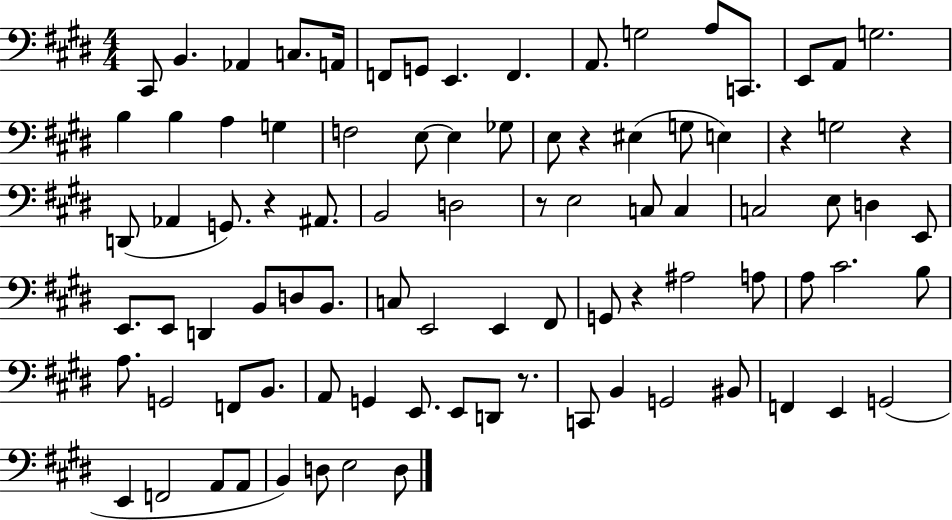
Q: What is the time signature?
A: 4/4